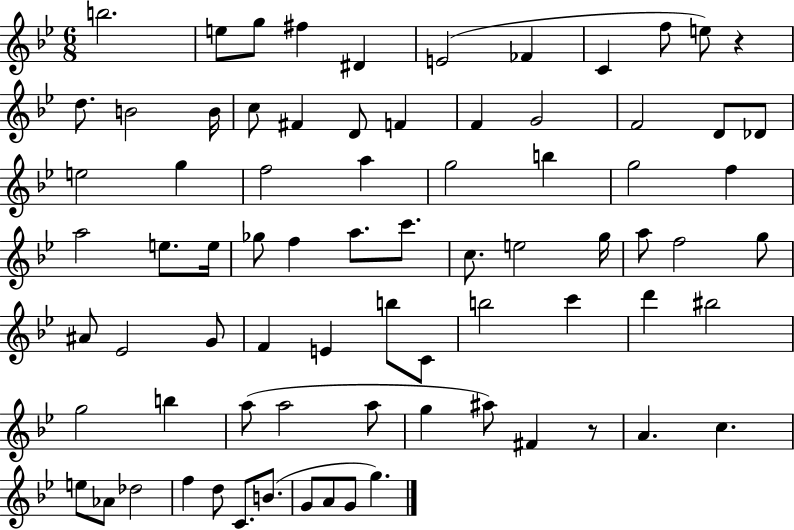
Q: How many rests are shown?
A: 2